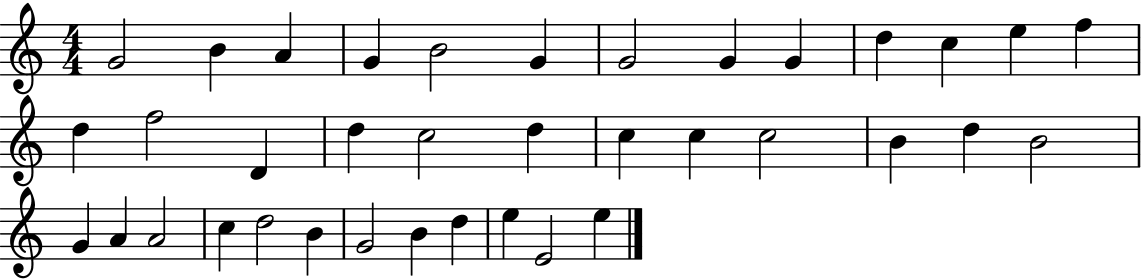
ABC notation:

X:1
T:
M:4/4
L:1/8
K:C
G4 B2 A2 | G2 B4 G2 | G4 G2 G2 | d2 c2 e2 f2 |
d2 f4 D2 | d2 c4 d2 | c2 c2 c4 | B2 d2 B4 |
G2 A2 A4 | c2 d4 B2 | G4 B2 d2 | e2 E4 e2 |]